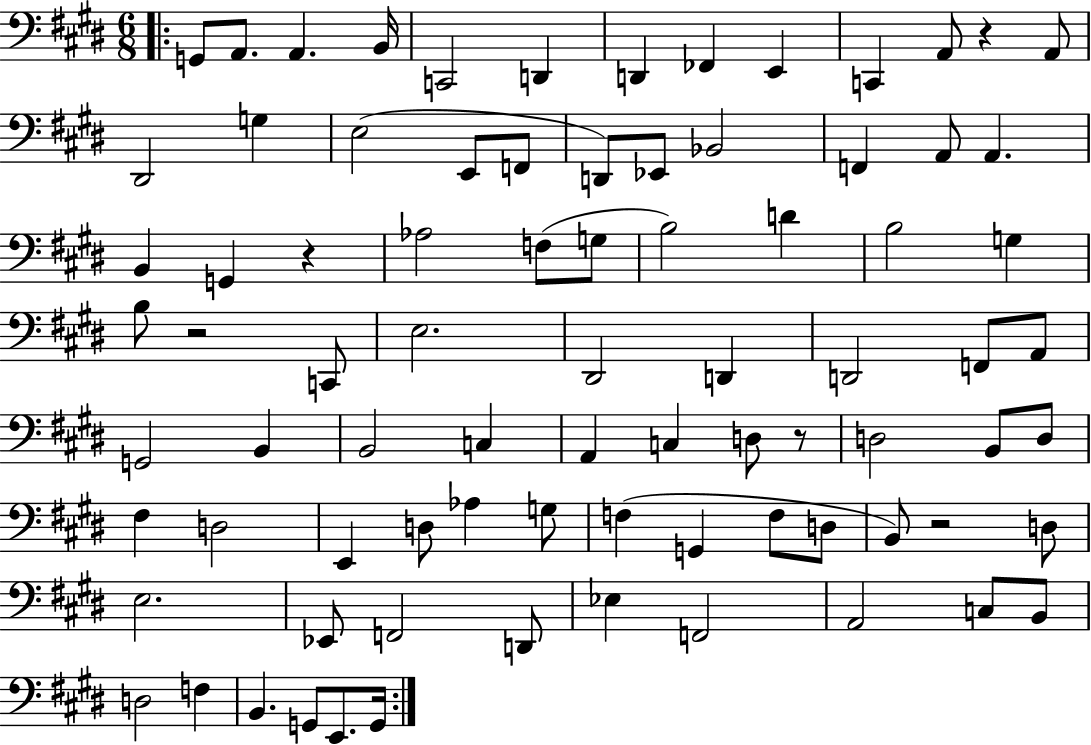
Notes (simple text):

G2/e A2/e. A2/q. B2/s C2/h D2/q D2/q Fb2/q E2/q C2/q A2/e R/q A2/e D#2/h G3/q E3/h E2/e F2/e D2/e Eb2/e Bb2/h F2/q A2/e A2/q. B2/q G2/q R/q Ab3/h F3/e G3/e B3/h D4/q B3/h G3/q B3/e R/h C2/e E3/h. D#2/h D2/q D2/h F2/e A2/e G2/h B2/q B2/h C3/q A2/q C3/q D3/e R/e D3/h B2/e D3/e F#3/q D3/h E2/q D3/e Ab3/q G3/e F3/q G2/q F3/e D3/e B2/e R/h D3/e E3/h. Eb2/e F2/h D2/e Eb3/q F2/h A2/h C3/e B2/e D3/h F3/q B2/q. G2/e E2/e. G2/s